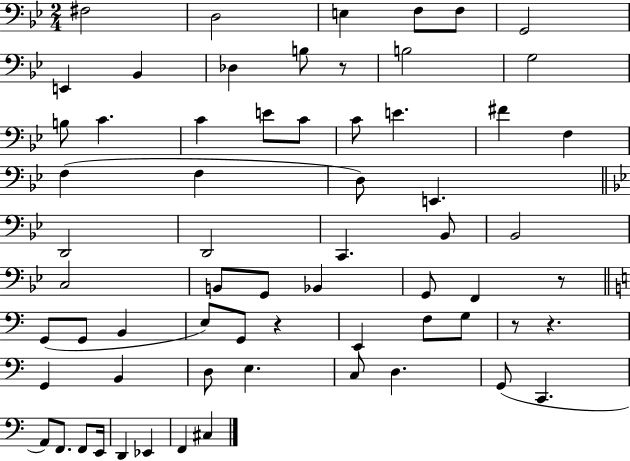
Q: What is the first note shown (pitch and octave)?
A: F#3